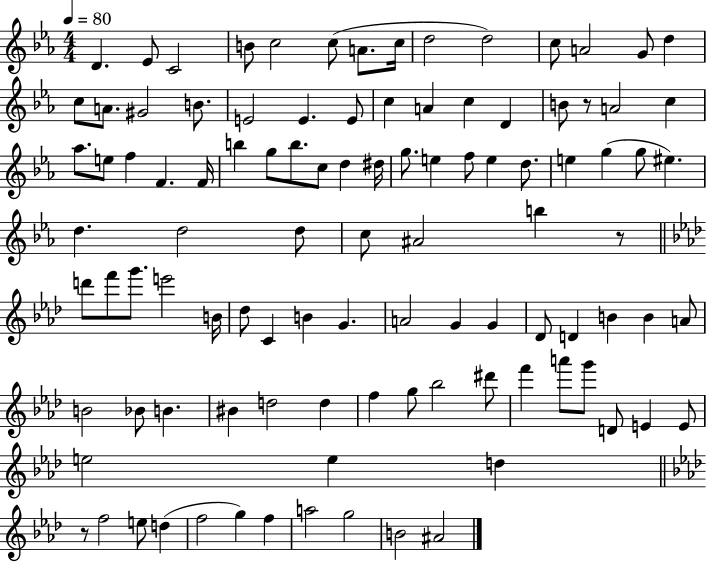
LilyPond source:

{
  \clef treble
  \numericTimeSignature
  \time 4/4
  \key ees \major
  \tempo 4 = 80
  d'4. ees'8 c'2 | b'8 c''2 c''8( a'8. c''16 | d''2 d''2) | c''8 a'2 g'8 d''4 | \break c''8 a'8. gis'2 b'8. | e'2 e'4. e'8 | c''4 a'4 c''4 d'4 | b'8 r8 a'2 c''4 | \break aes''8. e''8 f''4 f'4. f'16 | b''4 g''8 b''8. c''8 d''4 dis''16 | g''8. e''4 f''8 e''4 d''8. | e''4 g''4( g''8 eis''4.) | \break d''4. d''2 d''8 | c''8 ais'2 b''4 r8 | \bar "||" \break \key aes \major d'''8 f'''8 g'''8. e'''2 b'16 | des''8 c'4 b'4 g'4. | a'2 g'4 g'4 | des'8 d'4 b'4 b'4 a'8 | \break b'2 bes'8 b'4. | bis'4 d''2 d''4 | f''4 g''8 bes''2 dis'''8 | f'''4 a'''8 g'''8 d'8 e'4 e'8 | \break e''2 e''4 d''4 | \bar "||" \break \key aes \major r8 f''2 e''8 d''4( | f''2 g''4) f''4 | a''2 g''2 | b'2 ais'2 | \break \bar "|."
}